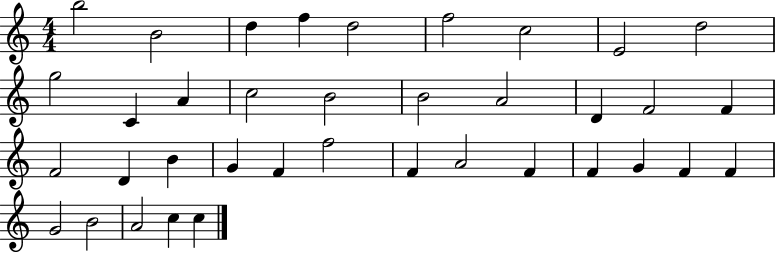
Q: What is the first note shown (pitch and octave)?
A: B5